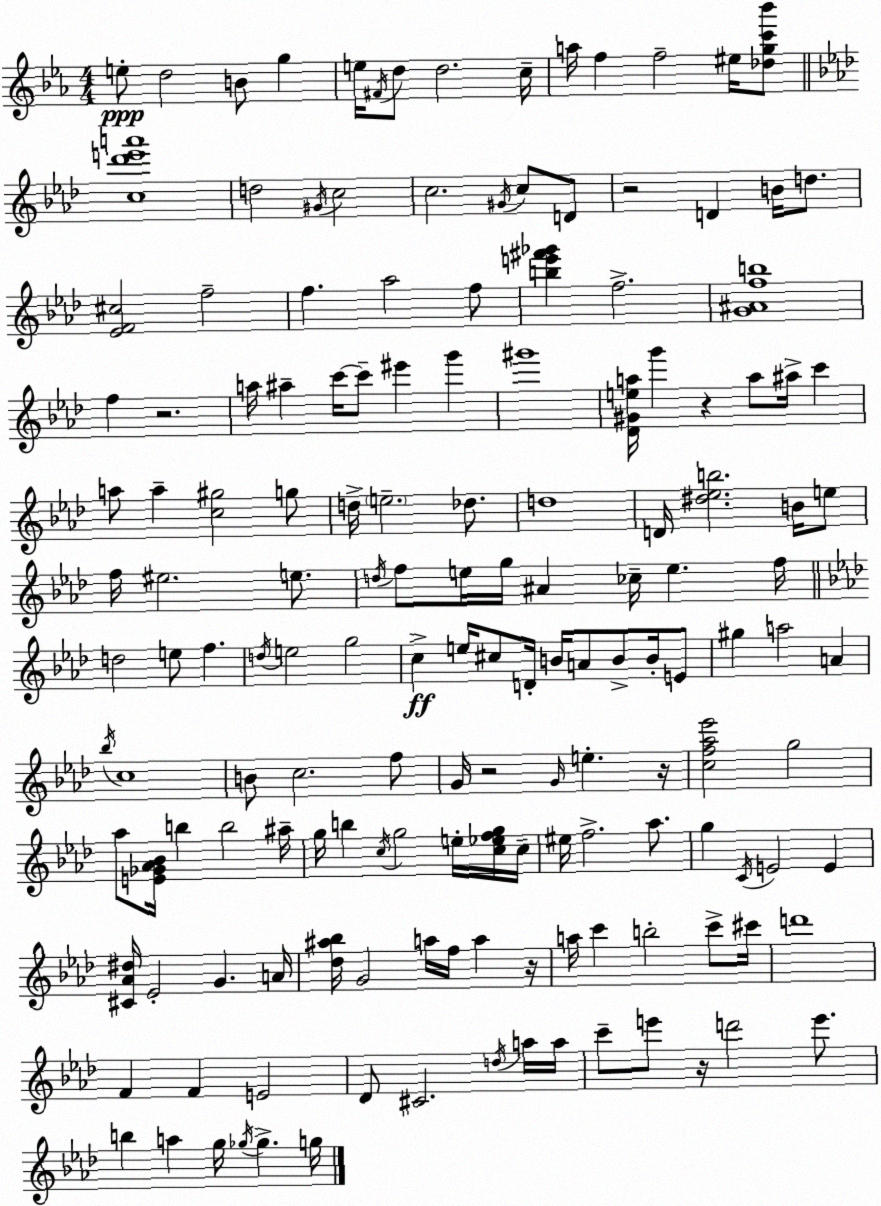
X:1
T:
M:4/4
L:1/8
K:Eb
!ppp!.=e d4 =B g2 | =e/2 {/^F/2} d d6 !tenuto!c/2 | =a/2 f2 !tenuto!f4 ^e/2 [_dgc'b'] ||
K:Fm
[cd'=e'=a']8 | =d4 {/^G/2} c4 | c6 {/^G/2} c =D | z4 =D2 =B/2 =d3/2 |
[EF^c]4 !tenuto!f4 | f3 a4 f | [=b=e'^f'_g']2 !accent!=f6 | [G^Af=b]8 |
f2 z6 | =a/2 !tenuto!^a2 c'/2- !tenuto!c' ^e'2 g'2 | ^g'8 | [D^G=e=a]/2 =g'2 z2 =a !accent!^a/2 c'2 |
=a !tenuto!=a2 [c^g]4 =g | !accent!=d/2 !tenuto!=e6 _d3/2 | =d8 | =D/2 [^de=b]6 =B/2 =e |
f/2 ^e6 =e3/2 | {/=d/2} f =e/2 g/2 ^A2 !tenuto!_c/2 =e3 f/2 ||
K:Fm
=d4 =e f3 | {/=d/2} =e4 g4 | !ff!!accent!c2 =e/2 ^c .=D/2 =B/2 =A !accent!=B .=B/2 =E | ^g2 =a4 =A2 |
{/b/2} c8 | =B c6 f | G/2 z4 {G/2} .=e3 z/2 | [cfae']4 g4 |
a [=E_GAB]/2 =b2 =b4 !tenuto!^a/2 | g/2 =b2 {/c/2} g4 .=e/2 [c_efg]/2 !tenuto!c/2 | ^e/2 !accent!f6 a3/2 | g2 {/C/2} =E4 =E2 |
[^CA^d]/2 .E4 G3 =A/2 | [d^ab]/2 G4 =a/2 f/2 =a2 z/2 | =a/2 c'2 .=b4 !accent!c' ^c'/2 | =d'8 |
F2 F2 =E4 | D ^C6 {/=d/2} =a/2 =a/2 | !tenuto!c' =e' z/2 =d'4 =e'3/2 | =b2 =a2 g/2 {/_g/2} !accent!_g3 =g/2 |]